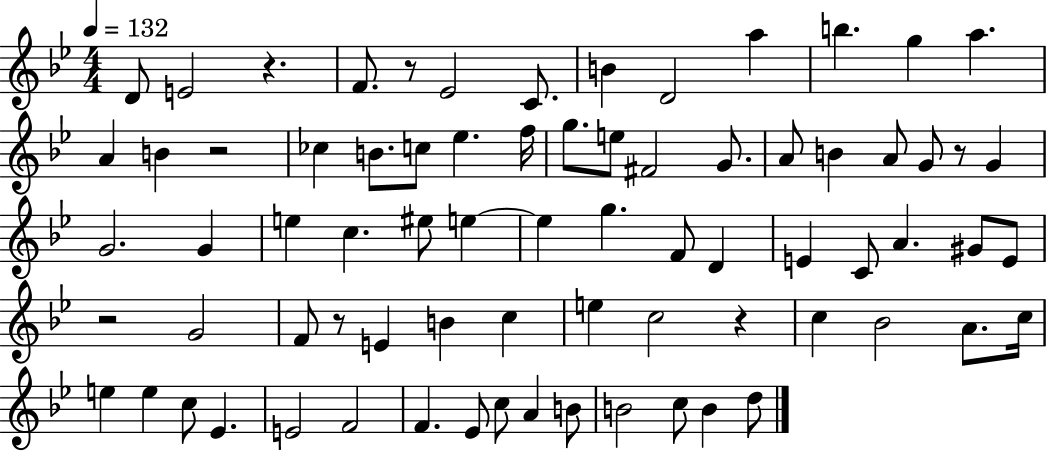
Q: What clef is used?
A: treble